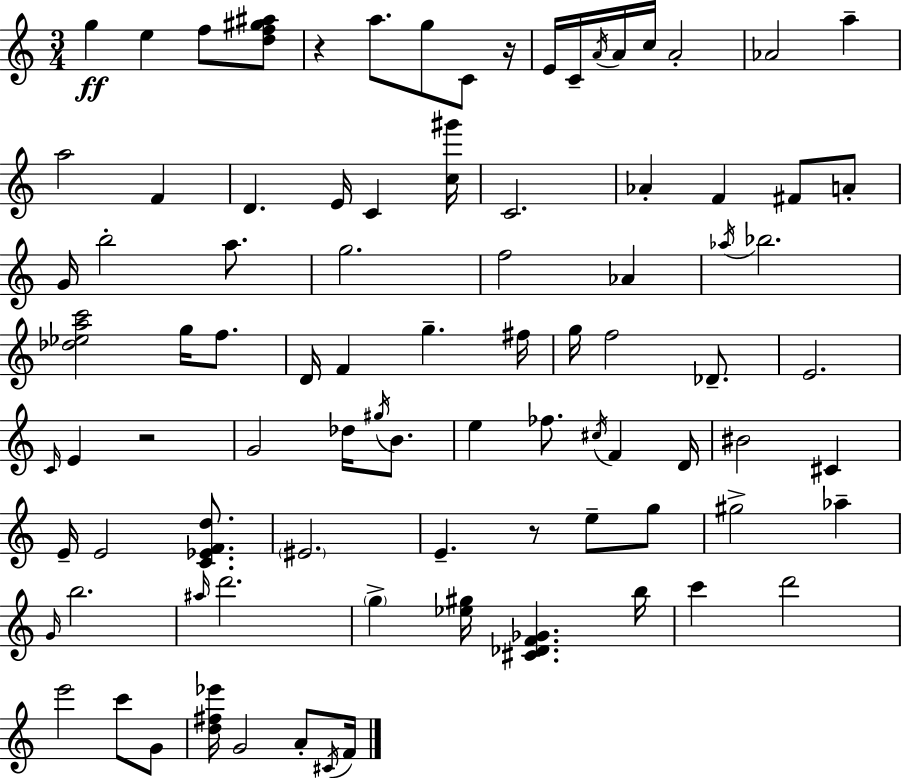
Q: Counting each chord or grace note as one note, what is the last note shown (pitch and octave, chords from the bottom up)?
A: F4